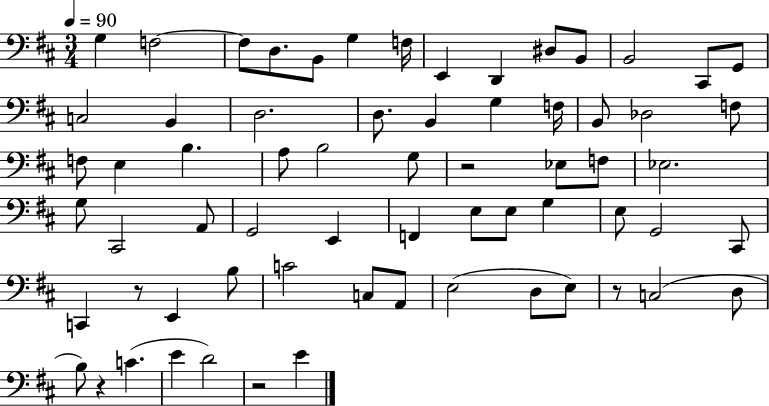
{
  \clef bass
  \numericTimeSignature
  \time 3/4
  \key d \major
  \tempo 4 = 90
  g4 f2~ | f8 d8. b,8 g4 f16 | e,4 d,4 dis8 b,8 | b,2 cis,8 g,8 | \break c2 b,4 | d2. | d8. b,4 g4 f16 | b,8 des2 f8 | \break f8 e4 b4. | a8 b2 g8 | r2 ees8 f8 | ees2. | \break g8 cis,2 a,8 | g,2 e,4 | f,4 e8 e8 g4 | e8 g,2 cis,8 | \break c,4 r8 e,4 b8 | c'2 c8 a,8 | e2( d8 e8) | r8 c2( d8 | \break b8) r4 c'4.( | e'4 d'2) | r2 e'4 | \bar "|."
}